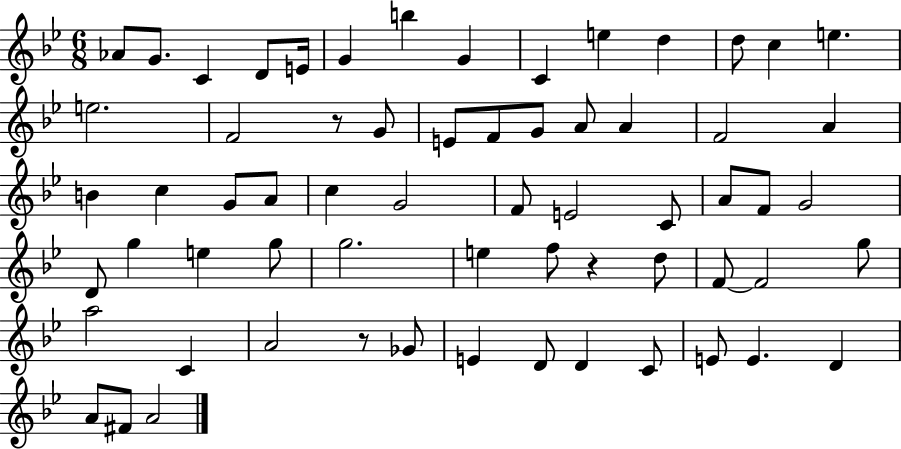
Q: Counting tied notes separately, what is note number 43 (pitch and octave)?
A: F5